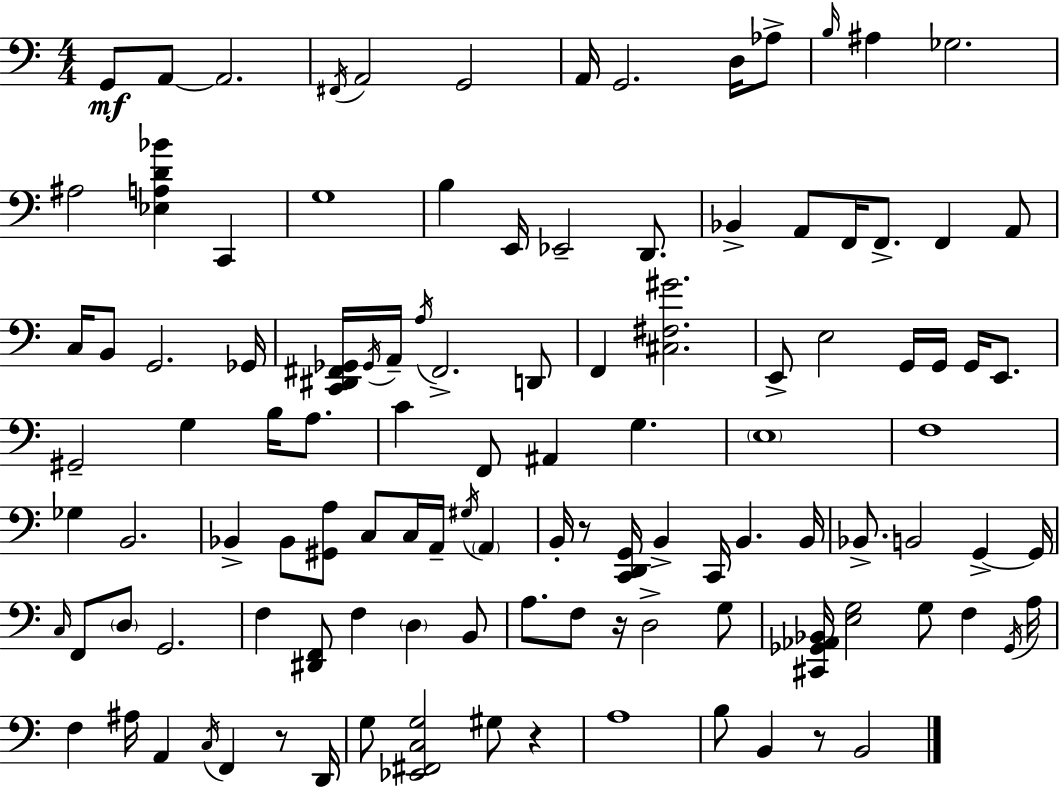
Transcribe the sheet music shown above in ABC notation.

X:1
T:
M:4/4
L:1/8
K:C clef=bass
!mf!G,, A,,- A,,6 | {/^F,,/2} A,,4 G,,4 | A,,/2 G,,6 D,/2 !accent!_A, | {B,/2} ^A,2 _G,6 |
^A,4 [_E,=A,D_B]2 C,,2 | G,8 | B,2 E,,/2 !tenuto!_E,,4 D,,3/2 | !accent!_B,,2 A,, F,,/2 !accent!F,,3/2 F,,2 A,, |
C,/2 B,, G,,6 _G,,/2 | [C,,^D,,^F,,_G,,]/2 {/_G,,/2} !tenuto!A,,/2 {/A,/2} !accent!^F,,6 =D,, | F,,2 [^C,^F,^G]6 | !accent!E,, E,4 G,,/2 G,,/2 G,,/2 E,,3/2 |
!tenuto!^G,,4 =G,2 B,/2 A,3/2 | C2 F,, ^A,,2 G,3 | E,8 | F,8 |
_G,2 B,,6 | !accent!_B,,2 _B,, [^G,,A,] C, C,/2 !tenuto!A,,/2 {/^G,/2} A,,2 | .B,,/2 z [C,,D,,G,,]/2 !accent!B,,2 C,,/2 B,,3 B,,/2 | !accent!_B,,3/2 =B,,4 !accent!G,,2- G,,/2 |
{C,/2} F,, D, G,,6 | F,2 [^D,,F,,] F,2 =D,2 B,, | A,3/2 F, z/2 !accent!D,4 G, | [^C,,_G,,_A,,_B,,]/2 [E,=G,]4 =G, F,2 {/_G,,/2} =A,/2 |
F,2 ^A,/2 =A,,2 {/C,/2} F,,2 z D,,/2 | G, [_E,,^F,,C,G,]4 ^G, z2 | A,8 | B, B,,2 z B,,4 |]